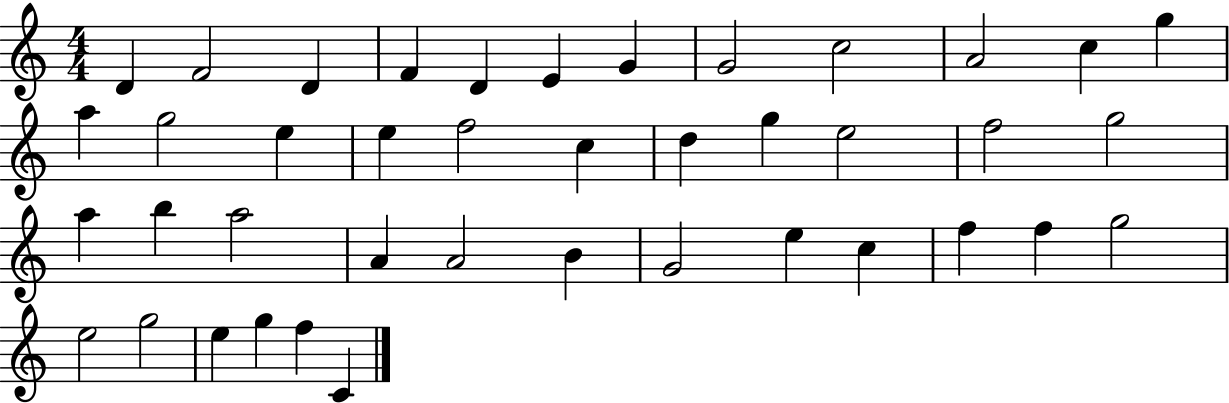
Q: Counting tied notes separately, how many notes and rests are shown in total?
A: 41